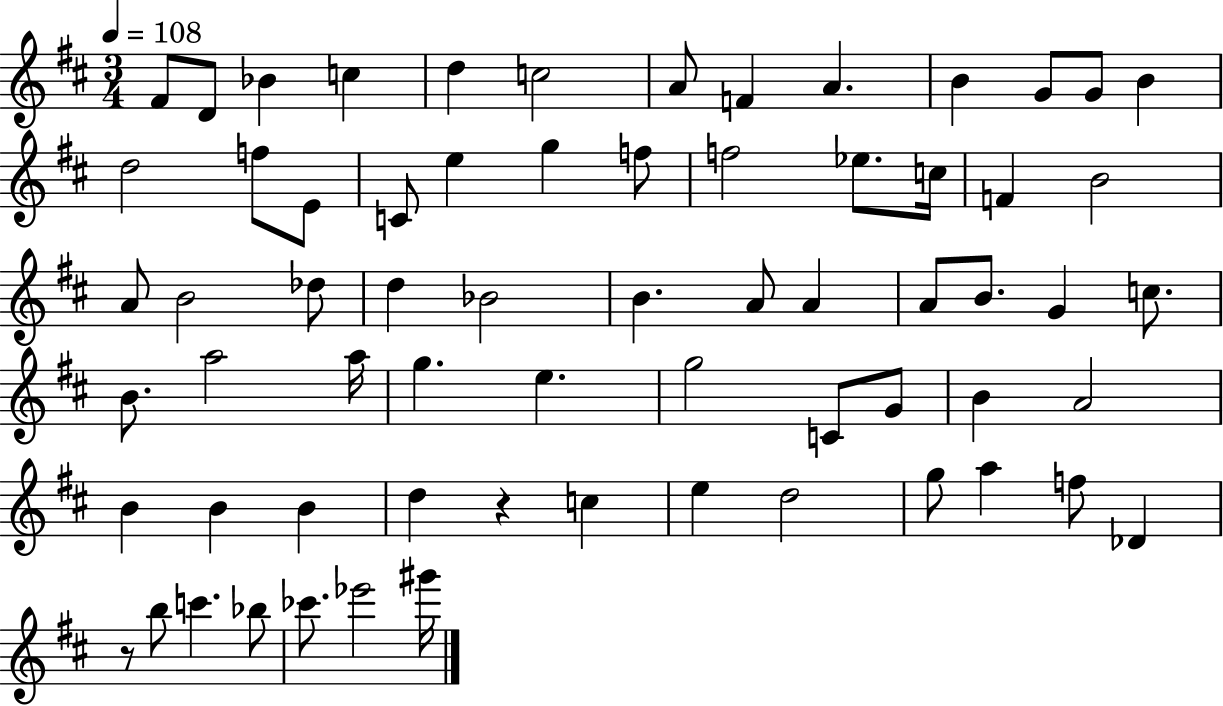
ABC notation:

X:1
T:
M:3/4
L:1/8
Q:1/4=108
K:D
F D _B2 =c2 | d2 =c4 | A =F2 A3 | B2 G G B2 |
d4 =f E | =C e2 g2 =f | =f4 _e3/2 =c/2 | =F2 B4 |
A B4 _d | d2 _B4 | B3 A A2 | A B3/2 G2 =c3/2 |
B3/2 a4 a/2 | g3 e3 | g4 =C G | B2 A4 |
B2 B2 B2 | d2 z2 =c2 | e2 d4 | g a2 =f _D2 |
z b =c'3 _b | _c'3/2 _e'4 ^g'/2 |]